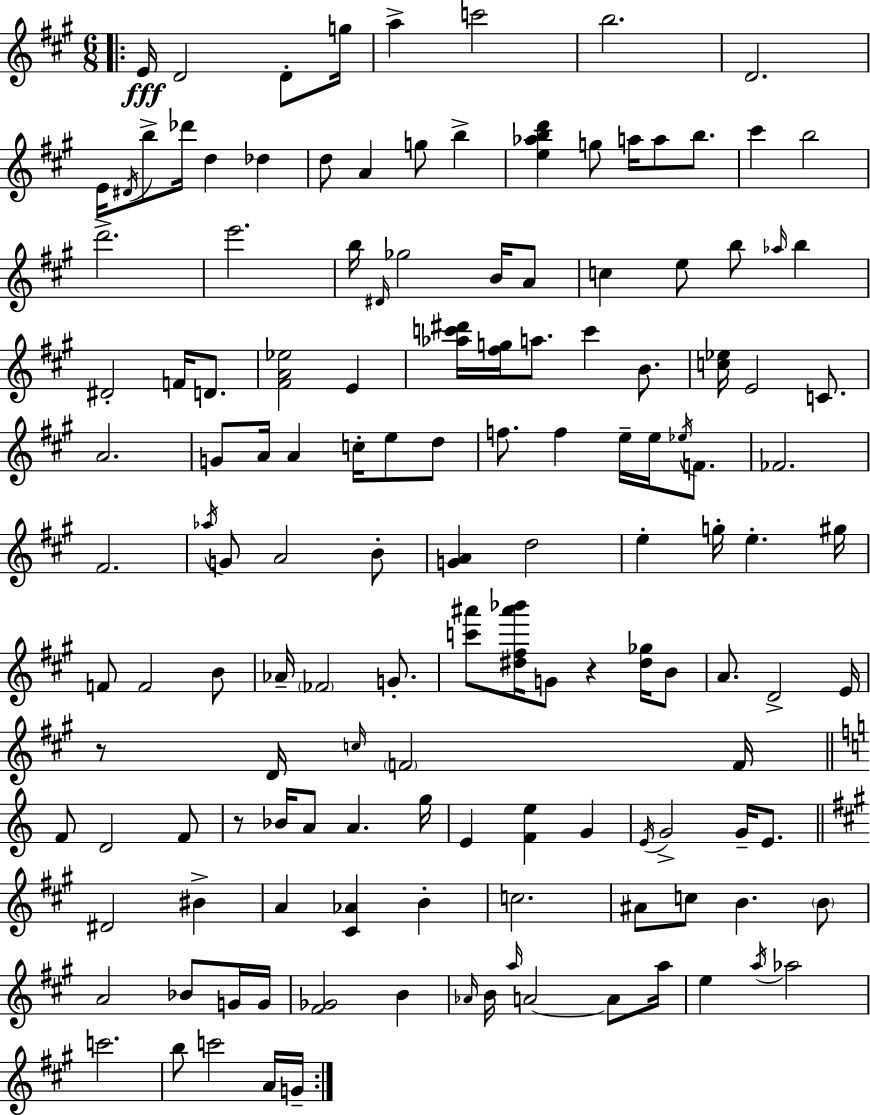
E4/s D4/h D4/e G5/s A5/q C6/h B5/h. D4/h. E4/s {D#4/s} B5/e Db6/s D5/q Db5/q D5/e A4/q G5/e B5/q [E5,Ab5,B5,D6]/q G5/e A5/s A5/e B5/e. C#6/q B5/h D6/h. E6/h. B5/s {D#4/s} Gb5/h B4/s A4/e C5/q E5/e B5/e {Ab5/s} B5/q D#4/h F4/s D4/e. [F#4,A4,Eb5]/h E4/q [Ab5,C6,D#6]/s [F#5,G5]/s A5/e. C6/q B4/e. [C5,Eb5]/s E4/h C4/e. A4/h. G4/e A4/s A4/q C5/s E5/e D5/e F5/e. F5/q E5/s E5/s {Eb5/s} F4/e. Fb4/h. F#4/h. {Ab5/s} G4/e A4/h B4/e [G4,A4]/q D5/h E5/q G5/s E5/q. G#5/s F4/e F4/h B4/e Ab4/s Fb4/h G4/e. [C6,A#6]/e [D#5,F#5,A#6,Bb6]/s G4/e R/q [D#5,Gb5]/s B4/e A4/e. D4/h E4/s R/e D4/s {C5/s} F4/h F4/s F4/e D4/h F4/e R/e Bb4/s A4/e A4/q. G5/s E4/q [F4,E5]/q G4/q {E4/s} G4/h G4/s E4/e. D#4/h B#4/q A4/q [C#4,Ab4]/q B4/q C5/h. A#4/e C5/e B4/q. B4/e A4/h Bb4/e G4/s G4/s [F#4,Gb4]/h B4/q {Ab4/s} B4/s {A5/s} A4/h A4/e A5/s E5/q {A5/s} Ab5/h C6/h. B5/e C6/h A4/s G4/s